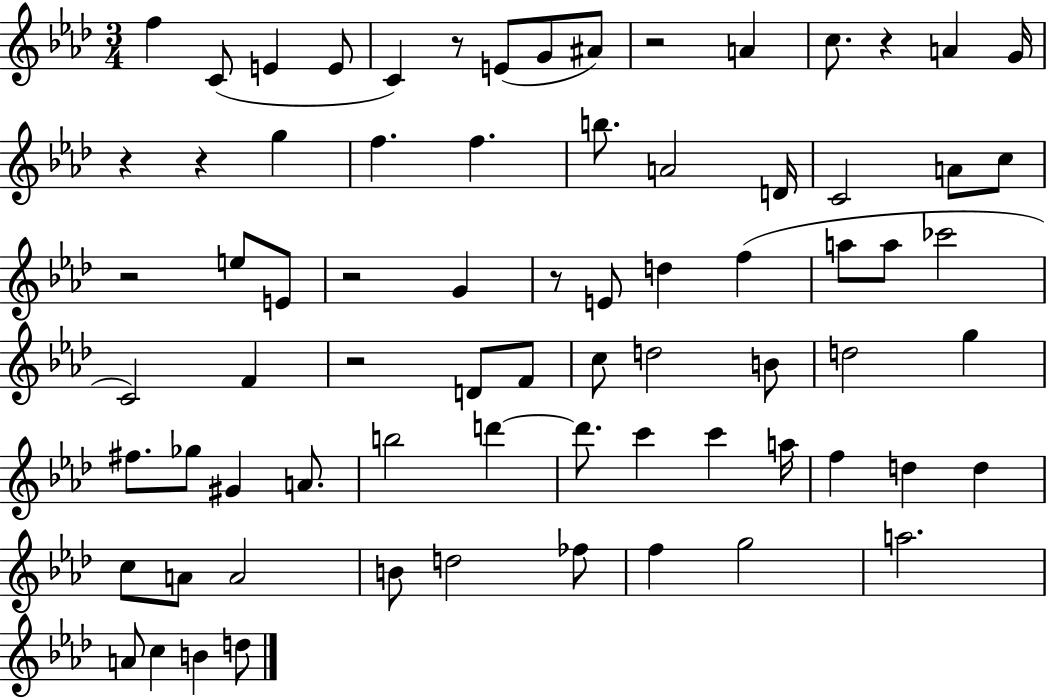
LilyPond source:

{
  \clef treble
  \numericTimeSignature
  \time 3/4
  \key aes \major
  f''4 c'8( e'4 e'8 | c'4) r8 e'8( g'8 ais'8) | r2 a'4 | c''8. r4 a'4 g'16 | \break r4 r4 g''4 | f''4. f''4. | b''8. a'2 d'16 | c'2 a'8 c''8 | \break r2 e''8 e'8 | r2 g'4 | r8 e'8 d''4 f''4( | a''8 a''8 ces'''2 | \break c'2) f'4 | r2 d'8 f'8 | c''8 d''2 b'8 | d''2 g''4 | \break fis''8. ges''8 gis'4 a'8. | b''2 d'''4~ | d'''8. c'''4 c'''4 a''16 | f''4 d''4 d''4 | \break c''8 a'8 a'2 | b'8 d''2 fes''8 | f''4 g''2 | a''2. | \break a'8 c''4 b'4 d''8 | \bar "|."
}